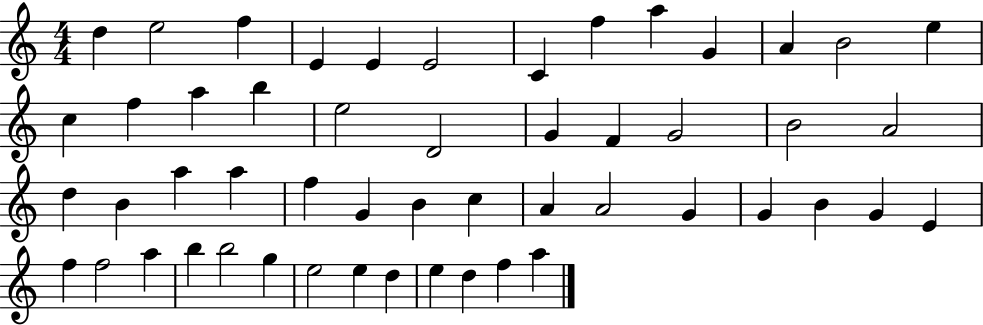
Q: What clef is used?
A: treble